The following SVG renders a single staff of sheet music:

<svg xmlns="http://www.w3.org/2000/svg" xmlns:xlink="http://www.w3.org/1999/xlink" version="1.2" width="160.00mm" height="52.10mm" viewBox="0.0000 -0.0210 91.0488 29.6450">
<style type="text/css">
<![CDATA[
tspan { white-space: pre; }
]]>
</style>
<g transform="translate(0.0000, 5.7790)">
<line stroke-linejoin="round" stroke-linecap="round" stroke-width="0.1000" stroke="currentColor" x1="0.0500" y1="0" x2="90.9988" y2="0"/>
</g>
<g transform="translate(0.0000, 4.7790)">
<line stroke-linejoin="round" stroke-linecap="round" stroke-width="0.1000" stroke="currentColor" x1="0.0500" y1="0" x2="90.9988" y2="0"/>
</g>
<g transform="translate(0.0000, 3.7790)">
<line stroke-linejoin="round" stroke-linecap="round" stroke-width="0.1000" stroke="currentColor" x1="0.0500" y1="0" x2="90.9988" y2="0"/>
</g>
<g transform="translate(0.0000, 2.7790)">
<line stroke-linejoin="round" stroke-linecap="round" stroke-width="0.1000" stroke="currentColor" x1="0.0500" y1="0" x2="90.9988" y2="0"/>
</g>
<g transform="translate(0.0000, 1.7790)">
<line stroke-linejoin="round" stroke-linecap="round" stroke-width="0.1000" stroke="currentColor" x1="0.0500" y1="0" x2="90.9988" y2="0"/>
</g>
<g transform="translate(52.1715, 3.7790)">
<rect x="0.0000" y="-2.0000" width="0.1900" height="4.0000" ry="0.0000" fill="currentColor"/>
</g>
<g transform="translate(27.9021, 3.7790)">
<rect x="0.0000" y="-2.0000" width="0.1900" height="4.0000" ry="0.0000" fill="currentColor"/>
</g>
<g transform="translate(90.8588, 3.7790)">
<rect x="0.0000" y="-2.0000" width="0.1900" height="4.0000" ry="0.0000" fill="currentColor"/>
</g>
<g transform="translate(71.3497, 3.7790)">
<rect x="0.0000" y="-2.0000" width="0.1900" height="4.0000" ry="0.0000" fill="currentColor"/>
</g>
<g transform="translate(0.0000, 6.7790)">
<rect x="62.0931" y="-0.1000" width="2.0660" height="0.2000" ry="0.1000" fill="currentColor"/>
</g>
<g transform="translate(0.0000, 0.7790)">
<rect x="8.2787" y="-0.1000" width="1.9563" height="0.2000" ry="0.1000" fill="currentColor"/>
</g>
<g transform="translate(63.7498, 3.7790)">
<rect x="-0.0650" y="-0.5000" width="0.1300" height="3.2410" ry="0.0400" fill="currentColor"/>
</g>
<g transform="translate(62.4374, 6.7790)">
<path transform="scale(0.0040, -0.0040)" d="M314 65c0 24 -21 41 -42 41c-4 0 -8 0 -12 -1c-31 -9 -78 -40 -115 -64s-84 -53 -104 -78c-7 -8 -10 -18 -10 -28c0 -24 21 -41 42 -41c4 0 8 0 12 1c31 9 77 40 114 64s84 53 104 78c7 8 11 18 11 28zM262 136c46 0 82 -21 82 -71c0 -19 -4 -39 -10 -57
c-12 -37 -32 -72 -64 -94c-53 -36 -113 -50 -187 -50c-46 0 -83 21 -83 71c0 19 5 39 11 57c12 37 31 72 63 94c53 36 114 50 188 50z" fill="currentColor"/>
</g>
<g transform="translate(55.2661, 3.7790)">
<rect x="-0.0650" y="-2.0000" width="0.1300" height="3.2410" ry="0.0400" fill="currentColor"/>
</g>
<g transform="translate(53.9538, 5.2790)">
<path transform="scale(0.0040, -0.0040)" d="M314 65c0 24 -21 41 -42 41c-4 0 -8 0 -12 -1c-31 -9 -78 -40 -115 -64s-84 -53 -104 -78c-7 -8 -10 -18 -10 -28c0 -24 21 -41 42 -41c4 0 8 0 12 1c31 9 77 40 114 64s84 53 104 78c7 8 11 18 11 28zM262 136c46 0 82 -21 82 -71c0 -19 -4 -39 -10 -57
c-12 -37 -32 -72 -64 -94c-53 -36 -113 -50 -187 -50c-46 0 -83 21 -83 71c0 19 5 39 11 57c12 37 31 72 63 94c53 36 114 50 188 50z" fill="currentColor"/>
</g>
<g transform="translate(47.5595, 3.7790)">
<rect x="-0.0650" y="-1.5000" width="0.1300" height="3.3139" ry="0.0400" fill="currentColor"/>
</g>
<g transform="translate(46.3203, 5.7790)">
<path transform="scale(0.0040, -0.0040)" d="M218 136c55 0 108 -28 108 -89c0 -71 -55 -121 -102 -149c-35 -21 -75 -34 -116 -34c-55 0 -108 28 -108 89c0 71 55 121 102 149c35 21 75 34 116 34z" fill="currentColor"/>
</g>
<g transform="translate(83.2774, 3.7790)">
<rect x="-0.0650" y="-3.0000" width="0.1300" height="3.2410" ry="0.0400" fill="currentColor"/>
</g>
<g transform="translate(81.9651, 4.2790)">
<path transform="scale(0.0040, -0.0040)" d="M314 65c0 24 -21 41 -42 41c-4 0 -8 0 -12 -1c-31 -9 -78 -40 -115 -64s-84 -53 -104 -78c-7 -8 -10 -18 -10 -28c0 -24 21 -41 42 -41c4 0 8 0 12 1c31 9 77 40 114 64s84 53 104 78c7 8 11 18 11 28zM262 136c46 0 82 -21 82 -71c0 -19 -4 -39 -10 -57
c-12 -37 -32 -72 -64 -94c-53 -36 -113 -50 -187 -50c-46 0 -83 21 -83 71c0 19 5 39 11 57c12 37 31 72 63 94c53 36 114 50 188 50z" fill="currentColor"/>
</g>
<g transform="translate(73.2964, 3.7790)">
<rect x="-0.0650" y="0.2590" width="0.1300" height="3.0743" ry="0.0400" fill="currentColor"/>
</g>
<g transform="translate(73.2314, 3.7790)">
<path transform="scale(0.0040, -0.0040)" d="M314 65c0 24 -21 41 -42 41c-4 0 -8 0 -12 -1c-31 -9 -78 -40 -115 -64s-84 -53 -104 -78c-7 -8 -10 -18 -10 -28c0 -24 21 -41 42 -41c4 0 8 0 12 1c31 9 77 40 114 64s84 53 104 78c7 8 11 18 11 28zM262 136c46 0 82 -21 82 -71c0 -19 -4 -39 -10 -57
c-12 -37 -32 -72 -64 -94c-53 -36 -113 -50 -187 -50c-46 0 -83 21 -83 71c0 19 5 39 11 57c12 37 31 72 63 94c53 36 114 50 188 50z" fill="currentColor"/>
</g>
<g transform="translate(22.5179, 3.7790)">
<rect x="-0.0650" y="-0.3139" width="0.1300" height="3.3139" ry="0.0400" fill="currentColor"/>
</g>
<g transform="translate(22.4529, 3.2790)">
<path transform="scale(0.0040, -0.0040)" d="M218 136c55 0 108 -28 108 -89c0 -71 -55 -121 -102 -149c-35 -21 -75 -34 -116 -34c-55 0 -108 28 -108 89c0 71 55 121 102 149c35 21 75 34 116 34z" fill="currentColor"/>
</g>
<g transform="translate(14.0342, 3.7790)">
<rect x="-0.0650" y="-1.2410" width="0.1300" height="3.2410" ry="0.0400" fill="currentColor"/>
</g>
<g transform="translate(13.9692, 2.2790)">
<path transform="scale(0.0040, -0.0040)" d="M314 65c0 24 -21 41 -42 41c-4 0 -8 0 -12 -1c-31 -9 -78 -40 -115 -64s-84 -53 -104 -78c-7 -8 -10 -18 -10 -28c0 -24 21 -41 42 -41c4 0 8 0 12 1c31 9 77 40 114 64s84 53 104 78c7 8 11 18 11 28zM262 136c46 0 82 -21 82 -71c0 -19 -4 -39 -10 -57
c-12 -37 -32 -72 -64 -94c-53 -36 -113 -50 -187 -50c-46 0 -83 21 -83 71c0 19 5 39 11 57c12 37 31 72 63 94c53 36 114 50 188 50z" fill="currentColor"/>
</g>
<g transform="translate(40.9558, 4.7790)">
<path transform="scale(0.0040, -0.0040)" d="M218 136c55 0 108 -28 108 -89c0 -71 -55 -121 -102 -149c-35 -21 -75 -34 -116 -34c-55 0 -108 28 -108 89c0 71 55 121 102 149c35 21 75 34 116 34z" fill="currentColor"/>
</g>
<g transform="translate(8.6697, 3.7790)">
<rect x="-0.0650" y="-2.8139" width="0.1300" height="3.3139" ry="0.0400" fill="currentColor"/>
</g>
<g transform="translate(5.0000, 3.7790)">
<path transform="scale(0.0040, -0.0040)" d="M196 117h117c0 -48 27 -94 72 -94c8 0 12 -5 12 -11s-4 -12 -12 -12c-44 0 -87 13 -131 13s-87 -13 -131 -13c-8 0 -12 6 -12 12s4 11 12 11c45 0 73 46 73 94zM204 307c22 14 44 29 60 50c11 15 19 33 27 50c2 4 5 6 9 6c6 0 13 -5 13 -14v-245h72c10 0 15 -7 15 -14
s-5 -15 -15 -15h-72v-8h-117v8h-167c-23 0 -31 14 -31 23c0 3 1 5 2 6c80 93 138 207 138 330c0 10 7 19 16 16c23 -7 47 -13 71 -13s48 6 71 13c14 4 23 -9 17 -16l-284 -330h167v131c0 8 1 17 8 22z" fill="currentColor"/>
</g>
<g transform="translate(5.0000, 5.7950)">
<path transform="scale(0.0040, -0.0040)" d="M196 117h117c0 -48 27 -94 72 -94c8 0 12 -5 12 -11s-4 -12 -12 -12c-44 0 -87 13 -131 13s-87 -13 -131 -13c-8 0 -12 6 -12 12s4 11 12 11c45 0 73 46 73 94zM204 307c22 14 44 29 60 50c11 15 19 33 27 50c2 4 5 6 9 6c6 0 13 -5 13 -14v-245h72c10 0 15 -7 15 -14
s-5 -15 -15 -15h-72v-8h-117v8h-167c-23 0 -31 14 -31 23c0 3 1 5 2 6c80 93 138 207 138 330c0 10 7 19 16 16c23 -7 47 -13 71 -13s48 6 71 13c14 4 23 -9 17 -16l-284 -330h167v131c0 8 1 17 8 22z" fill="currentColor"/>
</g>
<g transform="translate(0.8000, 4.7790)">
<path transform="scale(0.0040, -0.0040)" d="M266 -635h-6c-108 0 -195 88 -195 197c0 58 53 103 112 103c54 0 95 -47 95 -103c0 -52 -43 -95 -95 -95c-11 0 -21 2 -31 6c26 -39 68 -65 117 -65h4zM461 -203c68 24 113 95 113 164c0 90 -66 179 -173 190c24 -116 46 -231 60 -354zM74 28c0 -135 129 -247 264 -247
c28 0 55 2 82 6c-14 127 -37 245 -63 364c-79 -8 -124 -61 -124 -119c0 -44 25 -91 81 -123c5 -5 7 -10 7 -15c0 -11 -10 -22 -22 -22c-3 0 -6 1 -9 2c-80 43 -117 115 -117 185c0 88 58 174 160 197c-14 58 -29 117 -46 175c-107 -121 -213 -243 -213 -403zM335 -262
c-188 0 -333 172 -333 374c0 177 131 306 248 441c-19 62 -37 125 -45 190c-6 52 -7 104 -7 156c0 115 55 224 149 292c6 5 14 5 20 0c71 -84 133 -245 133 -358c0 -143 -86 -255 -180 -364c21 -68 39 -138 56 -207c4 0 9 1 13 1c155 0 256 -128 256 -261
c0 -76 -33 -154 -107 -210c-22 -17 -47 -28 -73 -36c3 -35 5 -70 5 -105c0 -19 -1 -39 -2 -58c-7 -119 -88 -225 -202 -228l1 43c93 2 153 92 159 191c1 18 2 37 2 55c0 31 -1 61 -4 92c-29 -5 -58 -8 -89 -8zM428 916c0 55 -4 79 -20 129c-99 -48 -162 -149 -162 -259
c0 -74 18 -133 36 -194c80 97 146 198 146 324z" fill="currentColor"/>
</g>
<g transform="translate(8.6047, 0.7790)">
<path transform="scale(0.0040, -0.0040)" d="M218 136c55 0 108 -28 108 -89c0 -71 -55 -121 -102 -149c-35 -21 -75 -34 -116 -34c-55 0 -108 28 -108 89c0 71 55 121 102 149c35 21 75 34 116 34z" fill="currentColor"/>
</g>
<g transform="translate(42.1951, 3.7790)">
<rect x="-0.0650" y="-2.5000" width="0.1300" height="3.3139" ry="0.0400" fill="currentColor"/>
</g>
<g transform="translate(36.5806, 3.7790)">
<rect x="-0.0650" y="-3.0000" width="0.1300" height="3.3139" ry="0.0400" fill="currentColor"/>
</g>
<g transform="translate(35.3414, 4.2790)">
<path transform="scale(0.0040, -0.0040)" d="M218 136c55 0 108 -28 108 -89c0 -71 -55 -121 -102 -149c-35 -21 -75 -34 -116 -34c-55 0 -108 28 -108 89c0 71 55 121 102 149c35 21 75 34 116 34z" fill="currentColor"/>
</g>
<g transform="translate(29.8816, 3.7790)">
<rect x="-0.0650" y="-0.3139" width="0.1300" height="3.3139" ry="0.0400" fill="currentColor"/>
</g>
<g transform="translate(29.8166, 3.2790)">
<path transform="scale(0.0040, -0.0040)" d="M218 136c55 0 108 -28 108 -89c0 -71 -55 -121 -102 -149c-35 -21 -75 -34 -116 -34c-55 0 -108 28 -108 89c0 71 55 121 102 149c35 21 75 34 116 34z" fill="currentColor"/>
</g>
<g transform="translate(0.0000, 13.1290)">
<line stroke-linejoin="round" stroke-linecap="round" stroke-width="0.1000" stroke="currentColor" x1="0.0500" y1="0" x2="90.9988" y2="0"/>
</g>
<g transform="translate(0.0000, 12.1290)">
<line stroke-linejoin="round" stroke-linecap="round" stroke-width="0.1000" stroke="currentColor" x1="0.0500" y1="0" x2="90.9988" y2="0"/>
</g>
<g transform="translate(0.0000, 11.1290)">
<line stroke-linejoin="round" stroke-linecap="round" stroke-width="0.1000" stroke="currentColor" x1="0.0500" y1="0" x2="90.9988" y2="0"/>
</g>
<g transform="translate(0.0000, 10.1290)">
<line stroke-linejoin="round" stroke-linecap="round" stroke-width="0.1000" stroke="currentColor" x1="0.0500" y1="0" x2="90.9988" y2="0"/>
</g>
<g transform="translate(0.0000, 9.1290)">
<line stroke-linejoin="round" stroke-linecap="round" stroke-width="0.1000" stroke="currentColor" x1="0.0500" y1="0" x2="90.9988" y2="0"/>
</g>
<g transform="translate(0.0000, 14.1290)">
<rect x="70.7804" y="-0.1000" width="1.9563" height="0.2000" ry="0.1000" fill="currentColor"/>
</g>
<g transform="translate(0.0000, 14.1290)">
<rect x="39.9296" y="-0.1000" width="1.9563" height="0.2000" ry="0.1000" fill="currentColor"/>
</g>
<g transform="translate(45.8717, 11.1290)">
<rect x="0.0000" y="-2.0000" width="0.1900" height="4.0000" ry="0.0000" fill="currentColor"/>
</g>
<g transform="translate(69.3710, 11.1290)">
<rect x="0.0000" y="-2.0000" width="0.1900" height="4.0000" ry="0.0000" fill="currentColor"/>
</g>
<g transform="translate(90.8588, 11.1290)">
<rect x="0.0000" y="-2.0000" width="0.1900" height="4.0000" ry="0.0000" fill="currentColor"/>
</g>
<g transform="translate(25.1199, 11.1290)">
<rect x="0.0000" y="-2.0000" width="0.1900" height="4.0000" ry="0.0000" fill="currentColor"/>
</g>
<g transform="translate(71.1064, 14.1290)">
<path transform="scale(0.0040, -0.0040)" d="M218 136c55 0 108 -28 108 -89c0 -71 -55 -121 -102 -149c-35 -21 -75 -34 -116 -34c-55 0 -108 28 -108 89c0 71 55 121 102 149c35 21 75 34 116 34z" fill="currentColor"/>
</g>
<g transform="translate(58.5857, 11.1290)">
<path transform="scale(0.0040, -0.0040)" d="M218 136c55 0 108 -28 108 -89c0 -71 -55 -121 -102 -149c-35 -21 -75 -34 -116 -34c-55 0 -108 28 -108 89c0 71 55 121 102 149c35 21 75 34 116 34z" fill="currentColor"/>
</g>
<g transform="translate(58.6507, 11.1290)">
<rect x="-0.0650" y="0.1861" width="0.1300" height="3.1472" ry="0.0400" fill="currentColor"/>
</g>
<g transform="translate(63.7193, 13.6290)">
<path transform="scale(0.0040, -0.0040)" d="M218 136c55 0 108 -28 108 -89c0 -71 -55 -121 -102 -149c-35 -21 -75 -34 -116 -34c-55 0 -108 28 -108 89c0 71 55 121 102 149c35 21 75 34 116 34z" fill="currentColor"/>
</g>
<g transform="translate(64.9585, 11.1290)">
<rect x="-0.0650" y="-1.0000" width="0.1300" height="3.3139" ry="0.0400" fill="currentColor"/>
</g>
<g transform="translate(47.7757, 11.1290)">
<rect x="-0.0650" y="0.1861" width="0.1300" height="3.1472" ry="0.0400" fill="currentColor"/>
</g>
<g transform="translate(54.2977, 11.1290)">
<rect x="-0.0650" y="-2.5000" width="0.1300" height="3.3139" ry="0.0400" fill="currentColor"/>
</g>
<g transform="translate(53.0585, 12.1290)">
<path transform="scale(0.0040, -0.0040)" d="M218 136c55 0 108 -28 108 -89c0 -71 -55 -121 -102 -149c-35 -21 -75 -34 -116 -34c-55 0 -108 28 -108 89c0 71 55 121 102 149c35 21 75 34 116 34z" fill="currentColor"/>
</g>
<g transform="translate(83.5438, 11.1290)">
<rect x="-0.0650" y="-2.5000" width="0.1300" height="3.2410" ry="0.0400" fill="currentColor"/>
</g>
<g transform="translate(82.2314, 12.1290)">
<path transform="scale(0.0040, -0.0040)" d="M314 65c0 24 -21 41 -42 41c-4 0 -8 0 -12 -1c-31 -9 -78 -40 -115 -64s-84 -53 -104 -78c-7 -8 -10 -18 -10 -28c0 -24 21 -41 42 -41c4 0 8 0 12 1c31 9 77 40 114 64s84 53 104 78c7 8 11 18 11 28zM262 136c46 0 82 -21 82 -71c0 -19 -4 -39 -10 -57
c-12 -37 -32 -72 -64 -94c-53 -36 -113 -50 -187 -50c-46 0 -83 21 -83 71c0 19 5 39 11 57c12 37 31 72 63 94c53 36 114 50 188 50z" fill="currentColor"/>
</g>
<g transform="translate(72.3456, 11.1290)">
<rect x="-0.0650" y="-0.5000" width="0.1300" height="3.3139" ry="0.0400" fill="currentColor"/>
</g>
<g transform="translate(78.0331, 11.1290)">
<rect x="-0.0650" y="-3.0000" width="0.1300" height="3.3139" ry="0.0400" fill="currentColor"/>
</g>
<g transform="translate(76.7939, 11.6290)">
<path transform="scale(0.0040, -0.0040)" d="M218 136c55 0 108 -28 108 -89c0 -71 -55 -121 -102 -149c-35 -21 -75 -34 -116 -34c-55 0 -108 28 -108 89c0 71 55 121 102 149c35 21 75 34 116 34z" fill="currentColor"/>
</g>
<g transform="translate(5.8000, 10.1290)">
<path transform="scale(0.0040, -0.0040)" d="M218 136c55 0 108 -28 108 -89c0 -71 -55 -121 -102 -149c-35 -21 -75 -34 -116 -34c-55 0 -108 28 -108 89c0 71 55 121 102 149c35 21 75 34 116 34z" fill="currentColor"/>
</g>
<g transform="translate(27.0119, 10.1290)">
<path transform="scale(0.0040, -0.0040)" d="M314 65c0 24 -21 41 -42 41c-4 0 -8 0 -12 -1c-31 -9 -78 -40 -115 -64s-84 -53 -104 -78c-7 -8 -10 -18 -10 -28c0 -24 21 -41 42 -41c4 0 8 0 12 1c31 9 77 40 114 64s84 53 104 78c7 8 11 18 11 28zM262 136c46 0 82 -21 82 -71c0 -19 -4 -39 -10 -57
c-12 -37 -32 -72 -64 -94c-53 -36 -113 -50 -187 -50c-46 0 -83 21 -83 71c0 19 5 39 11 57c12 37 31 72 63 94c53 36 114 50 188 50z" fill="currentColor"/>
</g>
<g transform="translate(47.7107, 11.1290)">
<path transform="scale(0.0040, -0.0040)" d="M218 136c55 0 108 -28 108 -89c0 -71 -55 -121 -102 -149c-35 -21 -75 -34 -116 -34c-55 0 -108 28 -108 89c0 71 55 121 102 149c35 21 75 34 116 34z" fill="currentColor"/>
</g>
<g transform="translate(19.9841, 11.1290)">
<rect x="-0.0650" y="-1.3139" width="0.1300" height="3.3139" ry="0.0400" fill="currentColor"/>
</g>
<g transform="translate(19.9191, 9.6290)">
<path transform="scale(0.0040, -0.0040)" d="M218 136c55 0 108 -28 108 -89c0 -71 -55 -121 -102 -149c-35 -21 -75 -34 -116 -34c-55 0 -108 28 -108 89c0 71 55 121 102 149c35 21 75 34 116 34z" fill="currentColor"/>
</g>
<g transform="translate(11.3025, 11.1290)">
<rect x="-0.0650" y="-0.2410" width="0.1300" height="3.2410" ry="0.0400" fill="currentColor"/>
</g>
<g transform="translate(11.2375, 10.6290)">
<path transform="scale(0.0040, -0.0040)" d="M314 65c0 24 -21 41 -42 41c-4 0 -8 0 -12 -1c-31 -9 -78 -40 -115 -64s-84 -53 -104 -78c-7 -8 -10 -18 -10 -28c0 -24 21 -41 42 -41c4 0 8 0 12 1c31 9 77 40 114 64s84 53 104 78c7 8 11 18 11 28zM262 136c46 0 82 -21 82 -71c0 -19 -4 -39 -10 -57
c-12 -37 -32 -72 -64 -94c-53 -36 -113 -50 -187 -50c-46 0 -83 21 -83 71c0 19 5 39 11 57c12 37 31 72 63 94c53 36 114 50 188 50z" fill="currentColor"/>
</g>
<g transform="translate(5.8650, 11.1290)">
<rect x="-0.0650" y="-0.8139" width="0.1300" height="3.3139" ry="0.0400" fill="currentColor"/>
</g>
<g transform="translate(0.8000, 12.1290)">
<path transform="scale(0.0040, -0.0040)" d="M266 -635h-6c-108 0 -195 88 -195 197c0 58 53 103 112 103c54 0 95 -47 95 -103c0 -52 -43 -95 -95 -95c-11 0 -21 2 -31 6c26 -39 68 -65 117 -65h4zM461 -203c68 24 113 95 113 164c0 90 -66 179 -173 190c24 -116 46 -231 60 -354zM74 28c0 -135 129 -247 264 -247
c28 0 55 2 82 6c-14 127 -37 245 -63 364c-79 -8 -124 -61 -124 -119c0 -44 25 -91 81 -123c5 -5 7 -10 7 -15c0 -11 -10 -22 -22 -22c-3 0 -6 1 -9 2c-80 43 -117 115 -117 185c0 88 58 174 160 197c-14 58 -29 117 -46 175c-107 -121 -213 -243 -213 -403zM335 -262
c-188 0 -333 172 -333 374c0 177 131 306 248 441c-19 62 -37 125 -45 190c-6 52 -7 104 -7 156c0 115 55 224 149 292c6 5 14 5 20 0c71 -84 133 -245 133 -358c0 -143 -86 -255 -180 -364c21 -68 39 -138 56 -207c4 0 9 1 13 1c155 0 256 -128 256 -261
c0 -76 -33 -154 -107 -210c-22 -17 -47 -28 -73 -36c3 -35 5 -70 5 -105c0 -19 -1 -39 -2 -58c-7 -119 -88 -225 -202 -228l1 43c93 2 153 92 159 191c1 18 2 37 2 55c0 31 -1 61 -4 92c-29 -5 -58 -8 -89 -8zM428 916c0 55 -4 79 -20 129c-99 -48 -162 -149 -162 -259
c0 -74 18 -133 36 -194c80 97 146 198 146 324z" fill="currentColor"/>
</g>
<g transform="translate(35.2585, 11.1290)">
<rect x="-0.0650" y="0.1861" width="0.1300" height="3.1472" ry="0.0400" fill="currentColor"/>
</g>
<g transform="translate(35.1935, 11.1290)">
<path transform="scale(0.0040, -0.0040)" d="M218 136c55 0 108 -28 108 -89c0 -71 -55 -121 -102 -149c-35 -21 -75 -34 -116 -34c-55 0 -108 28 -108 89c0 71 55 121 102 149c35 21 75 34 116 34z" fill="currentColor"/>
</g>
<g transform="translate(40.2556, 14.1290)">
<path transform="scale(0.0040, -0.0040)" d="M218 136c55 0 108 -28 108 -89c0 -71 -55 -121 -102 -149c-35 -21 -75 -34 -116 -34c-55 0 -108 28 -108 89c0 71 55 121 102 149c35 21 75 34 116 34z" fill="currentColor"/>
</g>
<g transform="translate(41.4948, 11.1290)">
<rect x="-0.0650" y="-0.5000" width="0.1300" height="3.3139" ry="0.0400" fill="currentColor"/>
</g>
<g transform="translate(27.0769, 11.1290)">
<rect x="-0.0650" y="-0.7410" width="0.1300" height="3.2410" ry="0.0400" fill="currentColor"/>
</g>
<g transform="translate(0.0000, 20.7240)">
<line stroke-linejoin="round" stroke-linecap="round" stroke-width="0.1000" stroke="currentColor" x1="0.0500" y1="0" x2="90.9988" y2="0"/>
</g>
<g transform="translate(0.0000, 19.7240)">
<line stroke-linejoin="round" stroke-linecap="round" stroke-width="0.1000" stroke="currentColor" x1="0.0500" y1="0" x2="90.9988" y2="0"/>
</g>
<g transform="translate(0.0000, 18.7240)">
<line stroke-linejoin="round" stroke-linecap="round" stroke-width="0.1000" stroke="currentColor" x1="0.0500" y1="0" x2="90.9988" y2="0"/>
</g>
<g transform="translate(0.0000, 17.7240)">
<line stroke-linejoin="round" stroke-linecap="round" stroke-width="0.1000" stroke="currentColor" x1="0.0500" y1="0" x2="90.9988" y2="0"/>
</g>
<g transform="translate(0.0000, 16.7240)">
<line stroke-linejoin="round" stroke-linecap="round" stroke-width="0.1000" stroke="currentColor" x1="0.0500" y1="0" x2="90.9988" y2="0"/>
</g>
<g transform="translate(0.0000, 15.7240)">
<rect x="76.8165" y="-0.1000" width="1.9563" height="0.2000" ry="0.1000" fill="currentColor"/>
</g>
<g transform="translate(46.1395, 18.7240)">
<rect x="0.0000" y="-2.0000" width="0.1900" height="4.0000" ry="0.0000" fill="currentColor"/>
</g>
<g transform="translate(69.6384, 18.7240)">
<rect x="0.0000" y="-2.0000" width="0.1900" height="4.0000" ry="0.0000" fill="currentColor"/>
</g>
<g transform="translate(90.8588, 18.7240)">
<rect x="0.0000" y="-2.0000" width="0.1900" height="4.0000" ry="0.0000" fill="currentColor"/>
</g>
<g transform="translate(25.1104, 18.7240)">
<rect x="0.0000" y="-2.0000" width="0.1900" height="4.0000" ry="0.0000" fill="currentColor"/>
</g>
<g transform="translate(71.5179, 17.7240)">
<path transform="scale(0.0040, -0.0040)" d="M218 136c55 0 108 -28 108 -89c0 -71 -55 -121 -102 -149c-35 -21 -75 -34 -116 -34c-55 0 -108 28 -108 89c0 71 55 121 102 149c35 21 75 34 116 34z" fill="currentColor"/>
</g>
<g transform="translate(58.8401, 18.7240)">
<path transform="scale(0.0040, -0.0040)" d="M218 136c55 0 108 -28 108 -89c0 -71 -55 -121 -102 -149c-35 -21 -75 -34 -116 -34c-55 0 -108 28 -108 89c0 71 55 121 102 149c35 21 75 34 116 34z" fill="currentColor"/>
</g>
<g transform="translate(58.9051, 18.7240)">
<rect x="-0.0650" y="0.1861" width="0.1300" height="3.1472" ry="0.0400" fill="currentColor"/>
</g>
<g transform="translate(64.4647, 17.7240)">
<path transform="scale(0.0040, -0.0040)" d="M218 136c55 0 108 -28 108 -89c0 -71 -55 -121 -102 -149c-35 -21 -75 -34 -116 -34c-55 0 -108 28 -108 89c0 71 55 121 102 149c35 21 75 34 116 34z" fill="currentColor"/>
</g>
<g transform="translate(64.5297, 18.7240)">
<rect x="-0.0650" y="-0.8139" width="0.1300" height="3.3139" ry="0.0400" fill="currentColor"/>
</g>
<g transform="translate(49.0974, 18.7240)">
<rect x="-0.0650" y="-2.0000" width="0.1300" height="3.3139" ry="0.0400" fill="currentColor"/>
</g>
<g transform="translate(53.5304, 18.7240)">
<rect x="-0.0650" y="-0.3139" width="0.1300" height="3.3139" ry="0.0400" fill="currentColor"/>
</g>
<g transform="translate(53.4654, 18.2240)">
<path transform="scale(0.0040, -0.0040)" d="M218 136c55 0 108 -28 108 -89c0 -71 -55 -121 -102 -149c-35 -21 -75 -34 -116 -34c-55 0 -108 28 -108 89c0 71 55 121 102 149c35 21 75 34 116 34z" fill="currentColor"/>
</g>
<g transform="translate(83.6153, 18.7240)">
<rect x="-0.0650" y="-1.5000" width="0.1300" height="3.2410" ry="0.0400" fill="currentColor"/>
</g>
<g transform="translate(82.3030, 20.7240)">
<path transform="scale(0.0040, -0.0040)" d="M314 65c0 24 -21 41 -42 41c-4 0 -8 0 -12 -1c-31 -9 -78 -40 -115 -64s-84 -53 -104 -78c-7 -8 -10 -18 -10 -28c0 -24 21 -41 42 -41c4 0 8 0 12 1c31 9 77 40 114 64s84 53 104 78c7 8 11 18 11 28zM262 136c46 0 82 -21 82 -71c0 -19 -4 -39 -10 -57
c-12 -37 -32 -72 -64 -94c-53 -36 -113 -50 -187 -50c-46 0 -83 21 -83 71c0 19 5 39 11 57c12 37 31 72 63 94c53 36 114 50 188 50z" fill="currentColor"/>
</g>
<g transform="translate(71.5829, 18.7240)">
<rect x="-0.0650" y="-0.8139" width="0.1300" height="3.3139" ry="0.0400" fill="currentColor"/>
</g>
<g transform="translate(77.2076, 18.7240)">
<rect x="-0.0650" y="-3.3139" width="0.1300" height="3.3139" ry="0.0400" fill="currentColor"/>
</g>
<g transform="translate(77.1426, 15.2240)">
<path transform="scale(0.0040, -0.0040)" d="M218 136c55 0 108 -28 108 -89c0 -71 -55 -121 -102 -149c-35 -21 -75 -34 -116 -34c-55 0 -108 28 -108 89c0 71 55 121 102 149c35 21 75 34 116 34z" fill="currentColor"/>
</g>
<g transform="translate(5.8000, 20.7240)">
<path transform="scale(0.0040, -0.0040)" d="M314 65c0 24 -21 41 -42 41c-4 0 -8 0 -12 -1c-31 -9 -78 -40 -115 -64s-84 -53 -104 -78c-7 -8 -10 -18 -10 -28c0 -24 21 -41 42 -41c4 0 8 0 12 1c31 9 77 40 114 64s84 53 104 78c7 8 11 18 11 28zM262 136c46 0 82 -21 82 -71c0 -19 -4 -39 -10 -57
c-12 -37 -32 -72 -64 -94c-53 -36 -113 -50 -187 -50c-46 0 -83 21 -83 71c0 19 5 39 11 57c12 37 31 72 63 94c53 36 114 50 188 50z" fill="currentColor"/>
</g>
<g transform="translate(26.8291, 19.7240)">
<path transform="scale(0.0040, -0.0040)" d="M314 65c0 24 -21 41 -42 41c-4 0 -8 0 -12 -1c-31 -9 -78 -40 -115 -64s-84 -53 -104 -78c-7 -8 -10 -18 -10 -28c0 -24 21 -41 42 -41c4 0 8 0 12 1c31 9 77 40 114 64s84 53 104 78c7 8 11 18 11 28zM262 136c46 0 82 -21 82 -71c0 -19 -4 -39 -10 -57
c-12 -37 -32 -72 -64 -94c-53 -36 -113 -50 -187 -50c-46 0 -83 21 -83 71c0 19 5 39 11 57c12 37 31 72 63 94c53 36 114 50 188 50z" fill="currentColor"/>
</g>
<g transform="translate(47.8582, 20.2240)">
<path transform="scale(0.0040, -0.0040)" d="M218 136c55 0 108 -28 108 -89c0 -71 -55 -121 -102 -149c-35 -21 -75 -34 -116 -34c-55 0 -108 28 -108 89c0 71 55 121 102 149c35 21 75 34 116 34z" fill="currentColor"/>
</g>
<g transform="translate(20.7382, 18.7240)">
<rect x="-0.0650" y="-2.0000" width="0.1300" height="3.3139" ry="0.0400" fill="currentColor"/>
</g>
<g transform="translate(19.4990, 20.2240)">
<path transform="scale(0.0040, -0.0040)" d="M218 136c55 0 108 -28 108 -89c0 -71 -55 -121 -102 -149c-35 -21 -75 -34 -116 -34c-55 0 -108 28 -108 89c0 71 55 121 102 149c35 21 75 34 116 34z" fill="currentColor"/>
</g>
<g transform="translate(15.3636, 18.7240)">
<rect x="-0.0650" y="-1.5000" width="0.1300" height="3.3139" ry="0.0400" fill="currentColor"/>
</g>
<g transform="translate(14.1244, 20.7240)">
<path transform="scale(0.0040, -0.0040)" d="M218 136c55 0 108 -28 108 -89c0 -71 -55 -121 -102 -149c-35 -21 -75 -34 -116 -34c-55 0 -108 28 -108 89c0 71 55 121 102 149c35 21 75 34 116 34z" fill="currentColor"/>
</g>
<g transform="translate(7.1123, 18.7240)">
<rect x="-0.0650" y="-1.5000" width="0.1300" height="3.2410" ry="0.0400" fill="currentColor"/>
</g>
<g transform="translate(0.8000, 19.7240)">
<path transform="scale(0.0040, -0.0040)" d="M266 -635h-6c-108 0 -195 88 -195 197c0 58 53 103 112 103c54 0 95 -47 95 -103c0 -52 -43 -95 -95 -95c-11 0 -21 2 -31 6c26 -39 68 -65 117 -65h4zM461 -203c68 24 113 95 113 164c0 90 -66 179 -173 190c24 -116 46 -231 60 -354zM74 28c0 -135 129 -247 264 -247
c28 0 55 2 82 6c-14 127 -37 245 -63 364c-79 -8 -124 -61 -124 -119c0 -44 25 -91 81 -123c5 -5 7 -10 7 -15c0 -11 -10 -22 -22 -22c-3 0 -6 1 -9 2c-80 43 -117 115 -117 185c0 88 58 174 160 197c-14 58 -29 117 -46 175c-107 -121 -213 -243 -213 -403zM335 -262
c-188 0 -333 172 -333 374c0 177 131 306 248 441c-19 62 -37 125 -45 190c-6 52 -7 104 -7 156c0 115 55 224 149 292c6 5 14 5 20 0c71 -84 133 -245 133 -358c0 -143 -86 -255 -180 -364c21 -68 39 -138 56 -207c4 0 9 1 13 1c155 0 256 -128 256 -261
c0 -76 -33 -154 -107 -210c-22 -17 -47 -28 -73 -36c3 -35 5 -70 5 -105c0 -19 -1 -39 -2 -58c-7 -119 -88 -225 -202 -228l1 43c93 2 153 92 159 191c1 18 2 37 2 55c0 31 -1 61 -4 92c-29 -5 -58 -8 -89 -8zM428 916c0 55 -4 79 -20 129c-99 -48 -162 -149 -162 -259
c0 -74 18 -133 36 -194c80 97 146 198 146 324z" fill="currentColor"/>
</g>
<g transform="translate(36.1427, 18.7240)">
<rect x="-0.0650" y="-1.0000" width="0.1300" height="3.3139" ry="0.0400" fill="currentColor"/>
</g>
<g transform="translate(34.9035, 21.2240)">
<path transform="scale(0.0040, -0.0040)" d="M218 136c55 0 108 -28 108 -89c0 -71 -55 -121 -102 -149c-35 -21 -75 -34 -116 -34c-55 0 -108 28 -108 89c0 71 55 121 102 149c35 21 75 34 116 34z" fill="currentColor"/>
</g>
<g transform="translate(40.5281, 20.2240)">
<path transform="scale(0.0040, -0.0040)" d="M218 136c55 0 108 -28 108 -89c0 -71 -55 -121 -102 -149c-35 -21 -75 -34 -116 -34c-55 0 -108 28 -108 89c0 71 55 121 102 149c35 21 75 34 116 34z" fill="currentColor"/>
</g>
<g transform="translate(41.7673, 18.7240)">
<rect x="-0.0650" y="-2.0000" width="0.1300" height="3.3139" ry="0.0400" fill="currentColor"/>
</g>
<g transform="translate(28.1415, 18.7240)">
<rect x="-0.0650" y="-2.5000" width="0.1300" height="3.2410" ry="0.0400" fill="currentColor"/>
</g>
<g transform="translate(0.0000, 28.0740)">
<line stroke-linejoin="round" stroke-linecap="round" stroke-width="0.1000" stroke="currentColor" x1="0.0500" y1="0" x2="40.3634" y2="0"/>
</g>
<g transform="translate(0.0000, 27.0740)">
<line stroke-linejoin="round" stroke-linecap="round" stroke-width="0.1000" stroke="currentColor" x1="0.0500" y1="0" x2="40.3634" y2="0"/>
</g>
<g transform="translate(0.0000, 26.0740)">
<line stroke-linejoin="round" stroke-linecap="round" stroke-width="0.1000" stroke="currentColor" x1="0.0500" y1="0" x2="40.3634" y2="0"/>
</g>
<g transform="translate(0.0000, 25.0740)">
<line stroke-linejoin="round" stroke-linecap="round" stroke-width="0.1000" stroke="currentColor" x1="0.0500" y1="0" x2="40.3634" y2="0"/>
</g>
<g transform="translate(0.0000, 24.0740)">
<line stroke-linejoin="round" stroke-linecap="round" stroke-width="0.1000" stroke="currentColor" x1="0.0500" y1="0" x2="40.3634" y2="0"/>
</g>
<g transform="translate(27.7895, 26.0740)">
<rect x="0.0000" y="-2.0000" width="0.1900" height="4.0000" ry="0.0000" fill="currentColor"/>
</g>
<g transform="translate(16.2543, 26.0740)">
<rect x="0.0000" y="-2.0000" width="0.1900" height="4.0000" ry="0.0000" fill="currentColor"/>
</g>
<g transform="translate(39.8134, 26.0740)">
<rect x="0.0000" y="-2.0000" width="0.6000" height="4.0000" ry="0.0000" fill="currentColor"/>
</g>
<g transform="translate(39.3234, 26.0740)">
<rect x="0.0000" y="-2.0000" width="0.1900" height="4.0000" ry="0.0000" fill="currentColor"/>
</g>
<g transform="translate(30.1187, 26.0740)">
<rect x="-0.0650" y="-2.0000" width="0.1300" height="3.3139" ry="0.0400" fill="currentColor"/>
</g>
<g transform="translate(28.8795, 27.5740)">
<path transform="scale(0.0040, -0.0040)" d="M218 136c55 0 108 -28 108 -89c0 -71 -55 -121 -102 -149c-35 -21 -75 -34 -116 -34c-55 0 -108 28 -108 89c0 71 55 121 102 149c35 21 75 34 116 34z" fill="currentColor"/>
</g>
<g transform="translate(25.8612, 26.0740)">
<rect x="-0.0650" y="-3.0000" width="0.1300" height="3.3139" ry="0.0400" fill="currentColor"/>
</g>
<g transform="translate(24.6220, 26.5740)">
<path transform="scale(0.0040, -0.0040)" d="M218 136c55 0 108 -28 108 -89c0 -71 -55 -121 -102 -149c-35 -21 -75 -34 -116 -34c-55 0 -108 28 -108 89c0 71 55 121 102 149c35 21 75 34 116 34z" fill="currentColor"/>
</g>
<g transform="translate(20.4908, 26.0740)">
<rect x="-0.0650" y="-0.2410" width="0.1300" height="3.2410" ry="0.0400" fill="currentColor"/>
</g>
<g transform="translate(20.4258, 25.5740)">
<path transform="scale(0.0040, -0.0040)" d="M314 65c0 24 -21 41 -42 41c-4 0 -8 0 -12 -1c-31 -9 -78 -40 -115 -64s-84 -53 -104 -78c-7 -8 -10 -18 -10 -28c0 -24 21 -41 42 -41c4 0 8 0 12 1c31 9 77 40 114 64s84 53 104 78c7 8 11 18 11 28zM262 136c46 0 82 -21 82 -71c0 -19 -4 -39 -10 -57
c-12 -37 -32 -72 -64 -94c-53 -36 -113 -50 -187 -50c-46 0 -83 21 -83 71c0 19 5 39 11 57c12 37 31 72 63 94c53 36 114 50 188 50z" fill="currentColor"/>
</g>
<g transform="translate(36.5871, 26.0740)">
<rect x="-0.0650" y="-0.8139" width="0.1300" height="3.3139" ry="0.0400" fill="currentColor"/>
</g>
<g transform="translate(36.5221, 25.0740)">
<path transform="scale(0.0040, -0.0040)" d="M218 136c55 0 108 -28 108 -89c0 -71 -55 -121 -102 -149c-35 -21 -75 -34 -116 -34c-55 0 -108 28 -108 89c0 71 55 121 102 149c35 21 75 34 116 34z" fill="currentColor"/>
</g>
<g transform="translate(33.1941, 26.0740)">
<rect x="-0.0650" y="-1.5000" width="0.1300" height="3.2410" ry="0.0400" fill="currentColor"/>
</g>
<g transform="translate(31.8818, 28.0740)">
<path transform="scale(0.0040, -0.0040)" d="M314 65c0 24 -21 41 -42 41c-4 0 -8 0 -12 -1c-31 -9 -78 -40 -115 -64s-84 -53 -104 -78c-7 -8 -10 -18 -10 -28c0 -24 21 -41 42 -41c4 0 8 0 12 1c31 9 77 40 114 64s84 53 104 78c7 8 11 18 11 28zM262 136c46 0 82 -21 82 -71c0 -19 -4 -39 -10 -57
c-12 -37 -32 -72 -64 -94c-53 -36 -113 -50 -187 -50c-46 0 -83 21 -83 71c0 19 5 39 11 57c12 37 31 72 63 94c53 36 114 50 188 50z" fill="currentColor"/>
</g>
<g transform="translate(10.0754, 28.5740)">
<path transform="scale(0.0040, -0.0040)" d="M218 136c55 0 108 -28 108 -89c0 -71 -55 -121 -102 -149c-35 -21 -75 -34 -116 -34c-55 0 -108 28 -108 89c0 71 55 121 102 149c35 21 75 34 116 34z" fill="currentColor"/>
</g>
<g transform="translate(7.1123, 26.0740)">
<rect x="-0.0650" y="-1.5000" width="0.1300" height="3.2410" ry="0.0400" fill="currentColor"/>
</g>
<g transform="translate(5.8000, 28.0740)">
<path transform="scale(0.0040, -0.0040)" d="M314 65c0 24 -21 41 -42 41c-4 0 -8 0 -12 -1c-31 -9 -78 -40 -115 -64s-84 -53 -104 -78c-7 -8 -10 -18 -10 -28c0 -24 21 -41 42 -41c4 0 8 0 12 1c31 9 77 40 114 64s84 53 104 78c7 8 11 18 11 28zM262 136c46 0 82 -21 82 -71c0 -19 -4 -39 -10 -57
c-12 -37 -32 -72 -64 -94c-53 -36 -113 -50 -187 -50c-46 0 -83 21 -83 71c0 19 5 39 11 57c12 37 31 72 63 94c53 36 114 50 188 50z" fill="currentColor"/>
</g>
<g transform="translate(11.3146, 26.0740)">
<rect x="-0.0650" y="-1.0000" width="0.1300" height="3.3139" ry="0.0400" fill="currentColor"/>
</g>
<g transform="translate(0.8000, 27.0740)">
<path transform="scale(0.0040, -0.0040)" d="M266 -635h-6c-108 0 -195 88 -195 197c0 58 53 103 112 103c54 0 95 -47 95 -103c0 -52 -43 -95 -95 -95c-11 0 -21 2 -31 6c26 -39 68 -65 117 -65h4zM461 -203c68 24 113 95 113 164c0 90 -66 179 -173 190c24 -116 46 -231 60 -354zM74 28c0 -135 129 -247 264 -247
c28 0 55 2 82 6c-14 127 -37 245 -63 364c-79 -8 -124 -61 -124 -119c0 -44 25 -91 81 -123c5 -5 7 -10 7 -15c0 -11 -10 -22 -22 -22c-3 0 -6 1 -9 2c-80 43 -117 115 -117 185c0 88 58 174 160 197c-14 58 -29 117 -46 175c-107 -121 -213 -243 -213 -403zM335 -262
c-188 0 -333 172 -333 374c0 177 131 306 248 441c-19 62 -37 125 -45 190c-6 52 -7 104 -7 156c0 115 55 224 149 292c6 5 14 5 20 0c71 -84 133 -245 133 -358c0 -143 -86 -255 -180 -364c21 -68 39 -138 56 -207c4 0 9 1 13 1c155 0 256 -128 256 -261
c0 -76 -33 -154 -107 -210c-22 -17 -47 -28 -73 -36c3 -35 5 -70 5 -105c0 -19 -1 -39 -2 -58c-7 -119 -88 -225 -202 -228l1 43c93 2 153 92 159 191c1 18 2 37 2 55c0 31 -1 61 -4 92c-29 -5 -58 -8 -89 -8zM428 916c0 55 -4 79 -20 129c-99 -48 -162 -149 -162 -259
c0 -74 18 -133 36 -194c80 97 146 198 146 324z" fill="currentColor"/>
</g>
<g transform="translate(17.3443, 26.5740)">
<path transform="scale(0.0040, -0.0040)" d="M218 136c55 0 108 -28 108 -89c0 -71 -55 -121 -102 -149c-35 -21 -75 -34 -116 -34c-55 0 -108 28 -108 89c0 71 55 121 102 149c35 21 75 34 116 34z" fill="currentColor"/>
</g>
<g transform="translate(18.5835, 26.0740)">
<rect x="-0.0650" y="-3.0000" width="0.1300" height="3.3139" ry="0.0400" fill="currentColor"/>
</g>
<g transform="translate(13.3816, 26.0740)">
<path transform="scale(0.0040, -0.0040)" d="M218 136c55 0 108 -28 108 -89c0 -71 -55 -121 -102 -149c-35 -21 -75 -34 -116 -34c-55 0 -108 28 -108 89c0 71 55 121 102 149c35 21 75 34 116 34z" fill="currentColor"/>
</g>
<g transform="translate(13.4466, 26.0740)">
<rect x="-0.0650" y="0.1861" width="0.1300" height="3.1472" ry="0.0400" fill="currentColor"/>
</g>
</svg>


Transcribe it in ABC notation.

X:1
T:
M:4/4
L:1/8
K:C
a2 e4 c2 | c2 A2 G2 E2 | F4 C4 | B4 A4 |
d2 c4 e2 | d4 B2 C2 | B2 G2 B2 D2 | C2 A2 G4 |
E4 E2 F2 | G4 D2 F2 | F2 c2 B2 d2 | d2 b2 E4 |
E4 D2 B2 | A2 c4 A2 | F2 E4 d2 |]